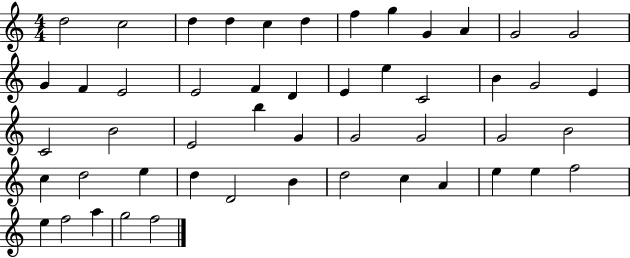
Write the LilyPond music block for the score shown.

{
  \clef treble
  \numericTimeSignature
  \time 4/4
  \key c \major
  d''2 c''2 | d''4 d''4 c''4 d''4 | f''4 g''4 g'4 a'4 | g'2 g'2 | \break g'4 f'4 e'2 | e'2 f'4 d'4 | e'4 e''4 c'2 | b'4 g'2 e'4 | \break c'2 b'2 | e'2 b''4 g'4 | g'2 g'2 | g'2 b'2 | \break c''4 d''2 e''4 | d''4 d'2 b'4 | d''2 c''4 a'4 | e''4 e''4 f''2 | \break e''4 f''2 a''4 | g''2 f''2 | \bar "|."
}